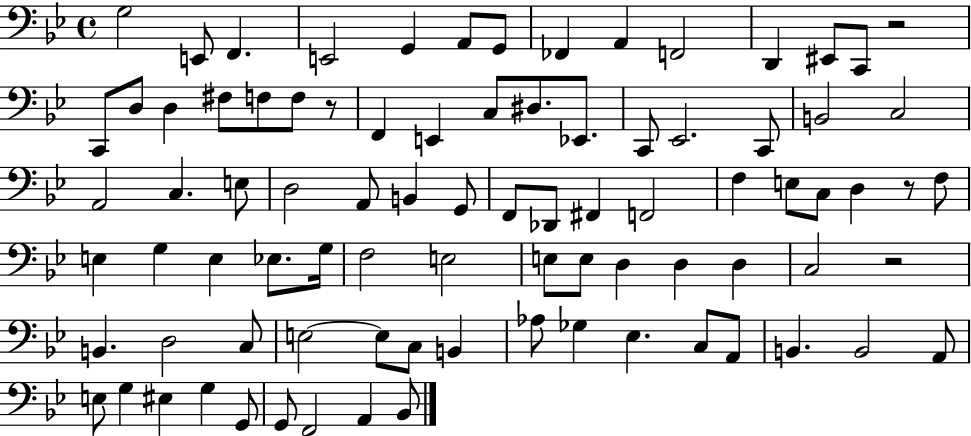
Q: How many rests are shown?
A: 4